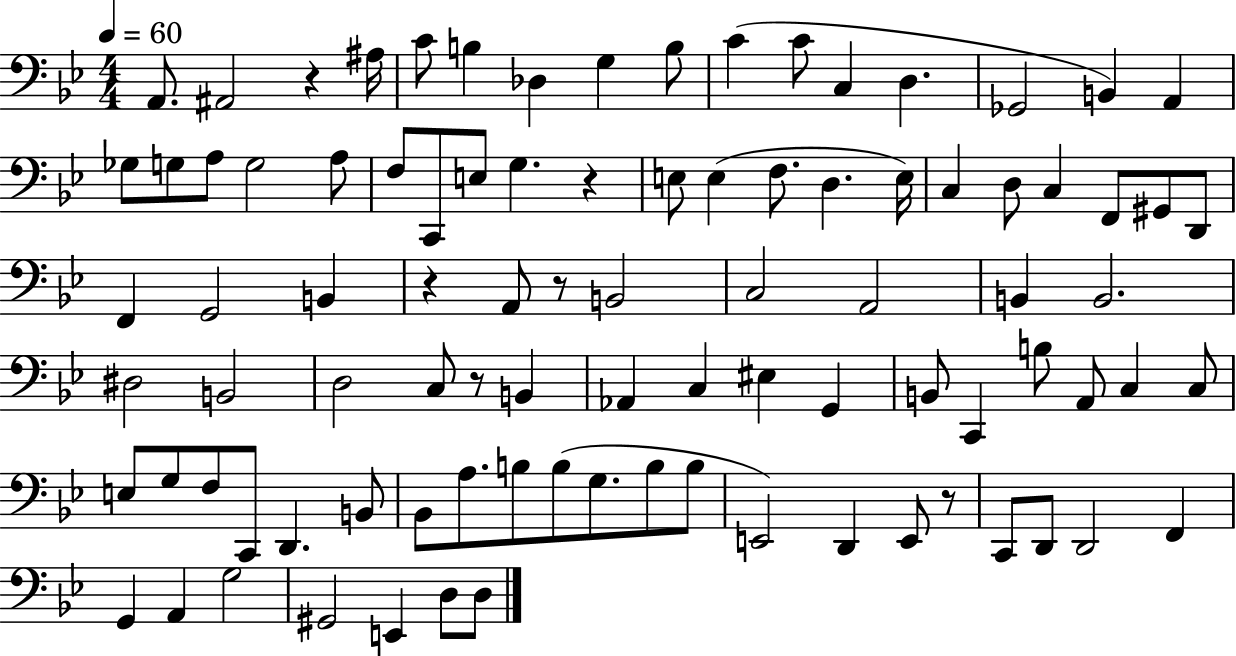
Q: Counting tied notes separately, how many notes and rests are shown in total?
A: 92